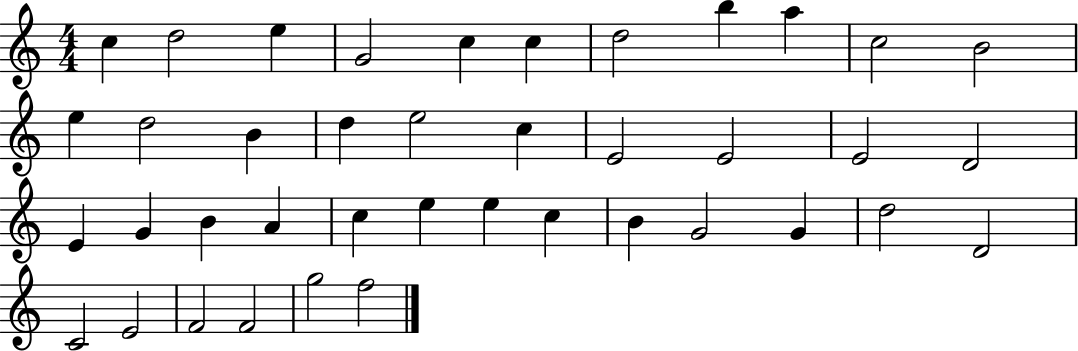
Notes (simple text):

C5/q D5/h E5/q G4/h C5/q C5/q D5/h B5/q A5/q C5/h B4/h E5/q D5/h B4/q D5/q E5/h C5/q E4/h E4/h E4/h D4/h E4/q G4/q B4/q A4/q C5/q E5/q E5/q C5/q B4/q G4/h G4/q D5/h D4/h C4/h E4/h F4/h F4/h G5/h F5/h